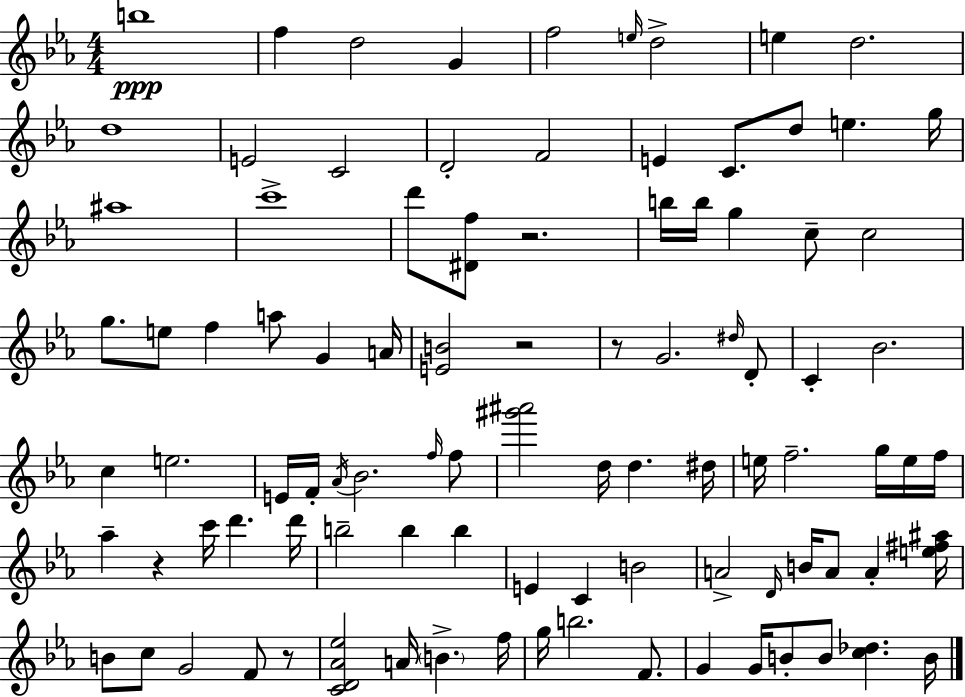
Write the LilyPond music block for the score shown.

{
  \clef treble
  \numericTimeSignature
  \time 4/4
  \key c \minor
  b''1\ppp | f''4 d''2 g'4 | f''2 \grace { e''16 } d''2-> | e''4 d''2. | \break d''1 | e'2 c'2 | d'2-. f'2 | e'4 c'8. d''8 e''4. g''16 | \break ais''1 | c'''1-> | d'''8 <dis' f''>8 r2. | b''16 b''16 g''4 c''8-- c''2 | \break g''8. e''8 f''4 a''8 g'4 a'16 | <e' b'>2 r2 | r8 g'2. \grace { dis''16 } d'8-. | c'4-. bes'2. | \break c''4 e''2. | e'16 f'16-. \acciaccatura { aes'16 } bes'2. \grace { f''16 } f''8 | <gis''' ais'''>2 d''16 d''4. dis''16 | e''16 f''2.-- g''16 e''16 f''16 | \break aes''4-- r4 c'''16 d'''4. d'''16 | b''2-- b''4 b''4 | e'4 c'4 b'2 | a'2-> \grace { d'16 } b'16 a'8 a'4-. <e'' fis'' ais''>16 | \break b'8 c''8 g'2 f'8 r8 | <c' d' aes' ees''>2 a'16 \parenthesize b'4.-> f''16 | g''16 b''2. f'8. | g'4 g'16 b'8-. b'8 <c'' des''>4. b'16 | \break \bar "|."
}